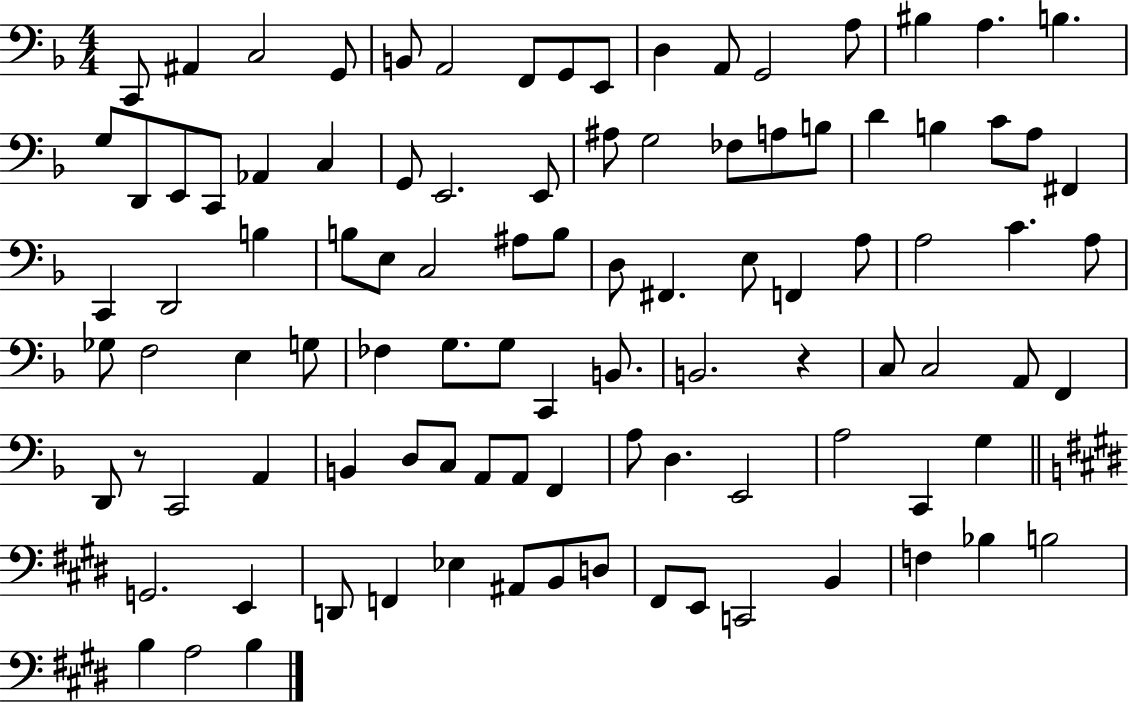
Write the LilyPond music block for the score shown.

{
  \clef bass
  \numericTimeSignature
  \time 4/4
  \key f \major
  c,8 ais,4 c2 g,8 | b,8 a,2 f,8 g,8 e,8 | d4 a,8 g,2 a8 | bis4 a4. b4. | \break g8 d,8 e,8 c,8 aes,4 c4 | g,8 e,2. e,8 | ais8 g2 fes8 a8 b8 | d'4 b4 c'8 a8 fis,4 | \break c,4 d,2 b4 | b8 e8 c2 ais8 b8 | d8 fis,4. e8 f,4 a8 | a2 c'4. a8 | \break ges8 f2 e4 g8 | fes4 g8. g8 c,4 b,8. | b,2. r4 | c8 c2 a,8 f,4 | \break d,8 r8 c,2 a,4 | b,4 d8 c8 a,8 a,8 f,4 | a8 d4. e,2 | a2 c,4 g4 | \break \bar "||" \break \key e \major g,2. e,4 | d,8 f,4 ees4 ais,8 b,8 d8 | fis,8 e,8 c,2 b,4 | f4 bes4 b2 | \break b4 a2 b4 | \bar "|."
}